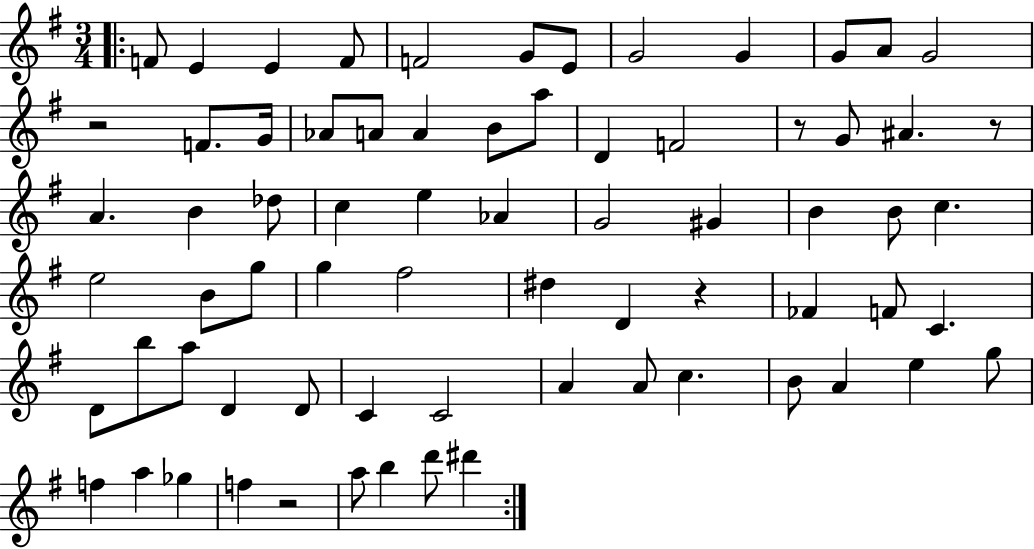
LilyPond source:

{
  \clef treble
  \numericTimeSignature
  \time 3/4
  \key g \major
  \repeat volta 2 { \bar ".|:" f'8 e'4 e'4 f'8 | f'2 g'8 e'8 | g'2 g'4 | g'8 a'8 g'2 | \break r2 f'8. g'16 | aes'8 a'8 a'4 b'8 a''8 | d'4 f'2 | r8 g'8 ais'4. r8 | \break a'4. b'4 des''8 | c''4 e''4 aes'4 | g'2 gis'4 | b'4 b'8 c''4. | \break e''2 b'8 g''8 | g''4 fis''2 | dis''4 d'4 r4 | fes'4 f'8 c'4. | \break d'8 b''8 a''8 d'4 d'8 | c'4 c'2 | a'4 a'8 c''4. | b'8 a'4 e''4 g''8 | \break f''4 a''4 ges''4 | f''4 r2 | a''8 b''4 d'''8 dis'''4 | }
}